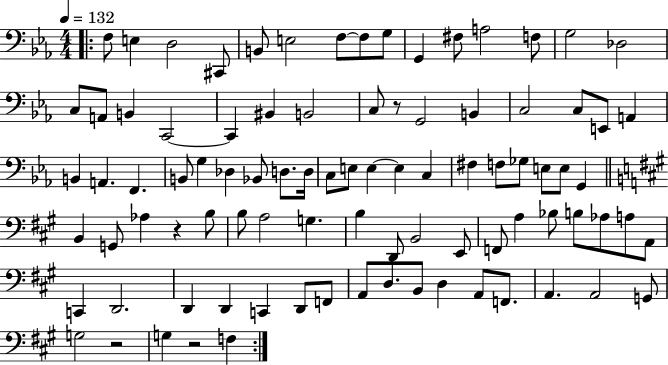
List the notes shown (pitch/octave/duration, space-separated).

F3/e E3/q D3/h C#2/e B2/e E3/h F3/e F3/e G3/e G2/q F#3/e A3/h F3/e G3/h Db3/h C3/e A2/e B2/q C2/h C2/q B#2/q B2/h C3/e R/e G2/h B2/q C3/h C3/e E2/e A2/q B2/q A2/q. F2/q. B2/e G3/q Db3/q Bb2/e D3/e. D3/s C3/e E3/e E3/q E3/q C3/q F#3/q F3/e Gb3/e E3/e E3/e G2/q B2/q G2/e Ab3/q R/q B3/e B3/e A3/h G3/q. B3/q D2/e B2/h E2/e F2/e A3/q Bb3/e B3/e Ab3/e A3/e A2/e C2/q D2/h. D2/q D2/q C2/q D2/e F2/e A2/e D3/e. B2/e D3/q A2/e F2/e. A2/q. A2/h G2/e G3/h R/h G3/q R/h F3/q